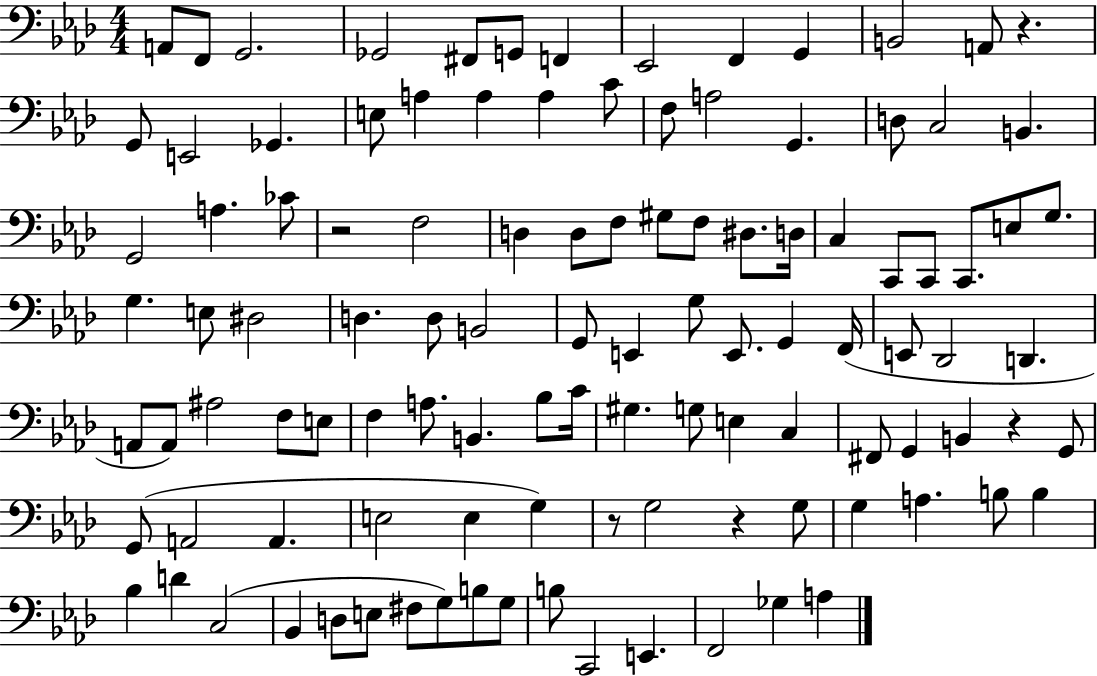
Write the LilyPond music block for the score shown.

{
  \clef bass
  \numericTimeSignature
  \time 4/4
  \key aes \major
  a,8 f,8 g,2. | ges,2 fis,8 g,8 f,4 | ees,2 f,4 g,4 | b,2 a,8 r4. | \break g,8 e,2 ges,4. | e8 a4 a4 a4 c'8 | f8 a2 g,4. | d8 c2 b,4. | \break g,2 a4. ces'8 | r2 f2 | d4 d8 f8 gis8 f8 dis8. d16 | c4 c,8 c,8 c,8. e8 g8. | \break g4. e8 dis2 | d4. d8 b,2 | g,8 e,4 g8 e,8. g,4 f,16( | e,8 des,2 d,4. | \break a,8 a,8) ais2 f8 e8 | f4 a8. b,4. bes8 c'16 | gis4. g8 e4 c4 | fis,8 g,4 b,4 r4 g,8 | \break g,8( a,2 a,4. | e2 e4 g4) | r8 g2 r4 g8 | g4 a4. b8 b4 | \break bes4 d'4 c2( | bes,4 d8 e8 fis8 g8) b8 g8 | b8 c,2 e,4. | f,2 ges4 a4 | \break \bar "|."
}